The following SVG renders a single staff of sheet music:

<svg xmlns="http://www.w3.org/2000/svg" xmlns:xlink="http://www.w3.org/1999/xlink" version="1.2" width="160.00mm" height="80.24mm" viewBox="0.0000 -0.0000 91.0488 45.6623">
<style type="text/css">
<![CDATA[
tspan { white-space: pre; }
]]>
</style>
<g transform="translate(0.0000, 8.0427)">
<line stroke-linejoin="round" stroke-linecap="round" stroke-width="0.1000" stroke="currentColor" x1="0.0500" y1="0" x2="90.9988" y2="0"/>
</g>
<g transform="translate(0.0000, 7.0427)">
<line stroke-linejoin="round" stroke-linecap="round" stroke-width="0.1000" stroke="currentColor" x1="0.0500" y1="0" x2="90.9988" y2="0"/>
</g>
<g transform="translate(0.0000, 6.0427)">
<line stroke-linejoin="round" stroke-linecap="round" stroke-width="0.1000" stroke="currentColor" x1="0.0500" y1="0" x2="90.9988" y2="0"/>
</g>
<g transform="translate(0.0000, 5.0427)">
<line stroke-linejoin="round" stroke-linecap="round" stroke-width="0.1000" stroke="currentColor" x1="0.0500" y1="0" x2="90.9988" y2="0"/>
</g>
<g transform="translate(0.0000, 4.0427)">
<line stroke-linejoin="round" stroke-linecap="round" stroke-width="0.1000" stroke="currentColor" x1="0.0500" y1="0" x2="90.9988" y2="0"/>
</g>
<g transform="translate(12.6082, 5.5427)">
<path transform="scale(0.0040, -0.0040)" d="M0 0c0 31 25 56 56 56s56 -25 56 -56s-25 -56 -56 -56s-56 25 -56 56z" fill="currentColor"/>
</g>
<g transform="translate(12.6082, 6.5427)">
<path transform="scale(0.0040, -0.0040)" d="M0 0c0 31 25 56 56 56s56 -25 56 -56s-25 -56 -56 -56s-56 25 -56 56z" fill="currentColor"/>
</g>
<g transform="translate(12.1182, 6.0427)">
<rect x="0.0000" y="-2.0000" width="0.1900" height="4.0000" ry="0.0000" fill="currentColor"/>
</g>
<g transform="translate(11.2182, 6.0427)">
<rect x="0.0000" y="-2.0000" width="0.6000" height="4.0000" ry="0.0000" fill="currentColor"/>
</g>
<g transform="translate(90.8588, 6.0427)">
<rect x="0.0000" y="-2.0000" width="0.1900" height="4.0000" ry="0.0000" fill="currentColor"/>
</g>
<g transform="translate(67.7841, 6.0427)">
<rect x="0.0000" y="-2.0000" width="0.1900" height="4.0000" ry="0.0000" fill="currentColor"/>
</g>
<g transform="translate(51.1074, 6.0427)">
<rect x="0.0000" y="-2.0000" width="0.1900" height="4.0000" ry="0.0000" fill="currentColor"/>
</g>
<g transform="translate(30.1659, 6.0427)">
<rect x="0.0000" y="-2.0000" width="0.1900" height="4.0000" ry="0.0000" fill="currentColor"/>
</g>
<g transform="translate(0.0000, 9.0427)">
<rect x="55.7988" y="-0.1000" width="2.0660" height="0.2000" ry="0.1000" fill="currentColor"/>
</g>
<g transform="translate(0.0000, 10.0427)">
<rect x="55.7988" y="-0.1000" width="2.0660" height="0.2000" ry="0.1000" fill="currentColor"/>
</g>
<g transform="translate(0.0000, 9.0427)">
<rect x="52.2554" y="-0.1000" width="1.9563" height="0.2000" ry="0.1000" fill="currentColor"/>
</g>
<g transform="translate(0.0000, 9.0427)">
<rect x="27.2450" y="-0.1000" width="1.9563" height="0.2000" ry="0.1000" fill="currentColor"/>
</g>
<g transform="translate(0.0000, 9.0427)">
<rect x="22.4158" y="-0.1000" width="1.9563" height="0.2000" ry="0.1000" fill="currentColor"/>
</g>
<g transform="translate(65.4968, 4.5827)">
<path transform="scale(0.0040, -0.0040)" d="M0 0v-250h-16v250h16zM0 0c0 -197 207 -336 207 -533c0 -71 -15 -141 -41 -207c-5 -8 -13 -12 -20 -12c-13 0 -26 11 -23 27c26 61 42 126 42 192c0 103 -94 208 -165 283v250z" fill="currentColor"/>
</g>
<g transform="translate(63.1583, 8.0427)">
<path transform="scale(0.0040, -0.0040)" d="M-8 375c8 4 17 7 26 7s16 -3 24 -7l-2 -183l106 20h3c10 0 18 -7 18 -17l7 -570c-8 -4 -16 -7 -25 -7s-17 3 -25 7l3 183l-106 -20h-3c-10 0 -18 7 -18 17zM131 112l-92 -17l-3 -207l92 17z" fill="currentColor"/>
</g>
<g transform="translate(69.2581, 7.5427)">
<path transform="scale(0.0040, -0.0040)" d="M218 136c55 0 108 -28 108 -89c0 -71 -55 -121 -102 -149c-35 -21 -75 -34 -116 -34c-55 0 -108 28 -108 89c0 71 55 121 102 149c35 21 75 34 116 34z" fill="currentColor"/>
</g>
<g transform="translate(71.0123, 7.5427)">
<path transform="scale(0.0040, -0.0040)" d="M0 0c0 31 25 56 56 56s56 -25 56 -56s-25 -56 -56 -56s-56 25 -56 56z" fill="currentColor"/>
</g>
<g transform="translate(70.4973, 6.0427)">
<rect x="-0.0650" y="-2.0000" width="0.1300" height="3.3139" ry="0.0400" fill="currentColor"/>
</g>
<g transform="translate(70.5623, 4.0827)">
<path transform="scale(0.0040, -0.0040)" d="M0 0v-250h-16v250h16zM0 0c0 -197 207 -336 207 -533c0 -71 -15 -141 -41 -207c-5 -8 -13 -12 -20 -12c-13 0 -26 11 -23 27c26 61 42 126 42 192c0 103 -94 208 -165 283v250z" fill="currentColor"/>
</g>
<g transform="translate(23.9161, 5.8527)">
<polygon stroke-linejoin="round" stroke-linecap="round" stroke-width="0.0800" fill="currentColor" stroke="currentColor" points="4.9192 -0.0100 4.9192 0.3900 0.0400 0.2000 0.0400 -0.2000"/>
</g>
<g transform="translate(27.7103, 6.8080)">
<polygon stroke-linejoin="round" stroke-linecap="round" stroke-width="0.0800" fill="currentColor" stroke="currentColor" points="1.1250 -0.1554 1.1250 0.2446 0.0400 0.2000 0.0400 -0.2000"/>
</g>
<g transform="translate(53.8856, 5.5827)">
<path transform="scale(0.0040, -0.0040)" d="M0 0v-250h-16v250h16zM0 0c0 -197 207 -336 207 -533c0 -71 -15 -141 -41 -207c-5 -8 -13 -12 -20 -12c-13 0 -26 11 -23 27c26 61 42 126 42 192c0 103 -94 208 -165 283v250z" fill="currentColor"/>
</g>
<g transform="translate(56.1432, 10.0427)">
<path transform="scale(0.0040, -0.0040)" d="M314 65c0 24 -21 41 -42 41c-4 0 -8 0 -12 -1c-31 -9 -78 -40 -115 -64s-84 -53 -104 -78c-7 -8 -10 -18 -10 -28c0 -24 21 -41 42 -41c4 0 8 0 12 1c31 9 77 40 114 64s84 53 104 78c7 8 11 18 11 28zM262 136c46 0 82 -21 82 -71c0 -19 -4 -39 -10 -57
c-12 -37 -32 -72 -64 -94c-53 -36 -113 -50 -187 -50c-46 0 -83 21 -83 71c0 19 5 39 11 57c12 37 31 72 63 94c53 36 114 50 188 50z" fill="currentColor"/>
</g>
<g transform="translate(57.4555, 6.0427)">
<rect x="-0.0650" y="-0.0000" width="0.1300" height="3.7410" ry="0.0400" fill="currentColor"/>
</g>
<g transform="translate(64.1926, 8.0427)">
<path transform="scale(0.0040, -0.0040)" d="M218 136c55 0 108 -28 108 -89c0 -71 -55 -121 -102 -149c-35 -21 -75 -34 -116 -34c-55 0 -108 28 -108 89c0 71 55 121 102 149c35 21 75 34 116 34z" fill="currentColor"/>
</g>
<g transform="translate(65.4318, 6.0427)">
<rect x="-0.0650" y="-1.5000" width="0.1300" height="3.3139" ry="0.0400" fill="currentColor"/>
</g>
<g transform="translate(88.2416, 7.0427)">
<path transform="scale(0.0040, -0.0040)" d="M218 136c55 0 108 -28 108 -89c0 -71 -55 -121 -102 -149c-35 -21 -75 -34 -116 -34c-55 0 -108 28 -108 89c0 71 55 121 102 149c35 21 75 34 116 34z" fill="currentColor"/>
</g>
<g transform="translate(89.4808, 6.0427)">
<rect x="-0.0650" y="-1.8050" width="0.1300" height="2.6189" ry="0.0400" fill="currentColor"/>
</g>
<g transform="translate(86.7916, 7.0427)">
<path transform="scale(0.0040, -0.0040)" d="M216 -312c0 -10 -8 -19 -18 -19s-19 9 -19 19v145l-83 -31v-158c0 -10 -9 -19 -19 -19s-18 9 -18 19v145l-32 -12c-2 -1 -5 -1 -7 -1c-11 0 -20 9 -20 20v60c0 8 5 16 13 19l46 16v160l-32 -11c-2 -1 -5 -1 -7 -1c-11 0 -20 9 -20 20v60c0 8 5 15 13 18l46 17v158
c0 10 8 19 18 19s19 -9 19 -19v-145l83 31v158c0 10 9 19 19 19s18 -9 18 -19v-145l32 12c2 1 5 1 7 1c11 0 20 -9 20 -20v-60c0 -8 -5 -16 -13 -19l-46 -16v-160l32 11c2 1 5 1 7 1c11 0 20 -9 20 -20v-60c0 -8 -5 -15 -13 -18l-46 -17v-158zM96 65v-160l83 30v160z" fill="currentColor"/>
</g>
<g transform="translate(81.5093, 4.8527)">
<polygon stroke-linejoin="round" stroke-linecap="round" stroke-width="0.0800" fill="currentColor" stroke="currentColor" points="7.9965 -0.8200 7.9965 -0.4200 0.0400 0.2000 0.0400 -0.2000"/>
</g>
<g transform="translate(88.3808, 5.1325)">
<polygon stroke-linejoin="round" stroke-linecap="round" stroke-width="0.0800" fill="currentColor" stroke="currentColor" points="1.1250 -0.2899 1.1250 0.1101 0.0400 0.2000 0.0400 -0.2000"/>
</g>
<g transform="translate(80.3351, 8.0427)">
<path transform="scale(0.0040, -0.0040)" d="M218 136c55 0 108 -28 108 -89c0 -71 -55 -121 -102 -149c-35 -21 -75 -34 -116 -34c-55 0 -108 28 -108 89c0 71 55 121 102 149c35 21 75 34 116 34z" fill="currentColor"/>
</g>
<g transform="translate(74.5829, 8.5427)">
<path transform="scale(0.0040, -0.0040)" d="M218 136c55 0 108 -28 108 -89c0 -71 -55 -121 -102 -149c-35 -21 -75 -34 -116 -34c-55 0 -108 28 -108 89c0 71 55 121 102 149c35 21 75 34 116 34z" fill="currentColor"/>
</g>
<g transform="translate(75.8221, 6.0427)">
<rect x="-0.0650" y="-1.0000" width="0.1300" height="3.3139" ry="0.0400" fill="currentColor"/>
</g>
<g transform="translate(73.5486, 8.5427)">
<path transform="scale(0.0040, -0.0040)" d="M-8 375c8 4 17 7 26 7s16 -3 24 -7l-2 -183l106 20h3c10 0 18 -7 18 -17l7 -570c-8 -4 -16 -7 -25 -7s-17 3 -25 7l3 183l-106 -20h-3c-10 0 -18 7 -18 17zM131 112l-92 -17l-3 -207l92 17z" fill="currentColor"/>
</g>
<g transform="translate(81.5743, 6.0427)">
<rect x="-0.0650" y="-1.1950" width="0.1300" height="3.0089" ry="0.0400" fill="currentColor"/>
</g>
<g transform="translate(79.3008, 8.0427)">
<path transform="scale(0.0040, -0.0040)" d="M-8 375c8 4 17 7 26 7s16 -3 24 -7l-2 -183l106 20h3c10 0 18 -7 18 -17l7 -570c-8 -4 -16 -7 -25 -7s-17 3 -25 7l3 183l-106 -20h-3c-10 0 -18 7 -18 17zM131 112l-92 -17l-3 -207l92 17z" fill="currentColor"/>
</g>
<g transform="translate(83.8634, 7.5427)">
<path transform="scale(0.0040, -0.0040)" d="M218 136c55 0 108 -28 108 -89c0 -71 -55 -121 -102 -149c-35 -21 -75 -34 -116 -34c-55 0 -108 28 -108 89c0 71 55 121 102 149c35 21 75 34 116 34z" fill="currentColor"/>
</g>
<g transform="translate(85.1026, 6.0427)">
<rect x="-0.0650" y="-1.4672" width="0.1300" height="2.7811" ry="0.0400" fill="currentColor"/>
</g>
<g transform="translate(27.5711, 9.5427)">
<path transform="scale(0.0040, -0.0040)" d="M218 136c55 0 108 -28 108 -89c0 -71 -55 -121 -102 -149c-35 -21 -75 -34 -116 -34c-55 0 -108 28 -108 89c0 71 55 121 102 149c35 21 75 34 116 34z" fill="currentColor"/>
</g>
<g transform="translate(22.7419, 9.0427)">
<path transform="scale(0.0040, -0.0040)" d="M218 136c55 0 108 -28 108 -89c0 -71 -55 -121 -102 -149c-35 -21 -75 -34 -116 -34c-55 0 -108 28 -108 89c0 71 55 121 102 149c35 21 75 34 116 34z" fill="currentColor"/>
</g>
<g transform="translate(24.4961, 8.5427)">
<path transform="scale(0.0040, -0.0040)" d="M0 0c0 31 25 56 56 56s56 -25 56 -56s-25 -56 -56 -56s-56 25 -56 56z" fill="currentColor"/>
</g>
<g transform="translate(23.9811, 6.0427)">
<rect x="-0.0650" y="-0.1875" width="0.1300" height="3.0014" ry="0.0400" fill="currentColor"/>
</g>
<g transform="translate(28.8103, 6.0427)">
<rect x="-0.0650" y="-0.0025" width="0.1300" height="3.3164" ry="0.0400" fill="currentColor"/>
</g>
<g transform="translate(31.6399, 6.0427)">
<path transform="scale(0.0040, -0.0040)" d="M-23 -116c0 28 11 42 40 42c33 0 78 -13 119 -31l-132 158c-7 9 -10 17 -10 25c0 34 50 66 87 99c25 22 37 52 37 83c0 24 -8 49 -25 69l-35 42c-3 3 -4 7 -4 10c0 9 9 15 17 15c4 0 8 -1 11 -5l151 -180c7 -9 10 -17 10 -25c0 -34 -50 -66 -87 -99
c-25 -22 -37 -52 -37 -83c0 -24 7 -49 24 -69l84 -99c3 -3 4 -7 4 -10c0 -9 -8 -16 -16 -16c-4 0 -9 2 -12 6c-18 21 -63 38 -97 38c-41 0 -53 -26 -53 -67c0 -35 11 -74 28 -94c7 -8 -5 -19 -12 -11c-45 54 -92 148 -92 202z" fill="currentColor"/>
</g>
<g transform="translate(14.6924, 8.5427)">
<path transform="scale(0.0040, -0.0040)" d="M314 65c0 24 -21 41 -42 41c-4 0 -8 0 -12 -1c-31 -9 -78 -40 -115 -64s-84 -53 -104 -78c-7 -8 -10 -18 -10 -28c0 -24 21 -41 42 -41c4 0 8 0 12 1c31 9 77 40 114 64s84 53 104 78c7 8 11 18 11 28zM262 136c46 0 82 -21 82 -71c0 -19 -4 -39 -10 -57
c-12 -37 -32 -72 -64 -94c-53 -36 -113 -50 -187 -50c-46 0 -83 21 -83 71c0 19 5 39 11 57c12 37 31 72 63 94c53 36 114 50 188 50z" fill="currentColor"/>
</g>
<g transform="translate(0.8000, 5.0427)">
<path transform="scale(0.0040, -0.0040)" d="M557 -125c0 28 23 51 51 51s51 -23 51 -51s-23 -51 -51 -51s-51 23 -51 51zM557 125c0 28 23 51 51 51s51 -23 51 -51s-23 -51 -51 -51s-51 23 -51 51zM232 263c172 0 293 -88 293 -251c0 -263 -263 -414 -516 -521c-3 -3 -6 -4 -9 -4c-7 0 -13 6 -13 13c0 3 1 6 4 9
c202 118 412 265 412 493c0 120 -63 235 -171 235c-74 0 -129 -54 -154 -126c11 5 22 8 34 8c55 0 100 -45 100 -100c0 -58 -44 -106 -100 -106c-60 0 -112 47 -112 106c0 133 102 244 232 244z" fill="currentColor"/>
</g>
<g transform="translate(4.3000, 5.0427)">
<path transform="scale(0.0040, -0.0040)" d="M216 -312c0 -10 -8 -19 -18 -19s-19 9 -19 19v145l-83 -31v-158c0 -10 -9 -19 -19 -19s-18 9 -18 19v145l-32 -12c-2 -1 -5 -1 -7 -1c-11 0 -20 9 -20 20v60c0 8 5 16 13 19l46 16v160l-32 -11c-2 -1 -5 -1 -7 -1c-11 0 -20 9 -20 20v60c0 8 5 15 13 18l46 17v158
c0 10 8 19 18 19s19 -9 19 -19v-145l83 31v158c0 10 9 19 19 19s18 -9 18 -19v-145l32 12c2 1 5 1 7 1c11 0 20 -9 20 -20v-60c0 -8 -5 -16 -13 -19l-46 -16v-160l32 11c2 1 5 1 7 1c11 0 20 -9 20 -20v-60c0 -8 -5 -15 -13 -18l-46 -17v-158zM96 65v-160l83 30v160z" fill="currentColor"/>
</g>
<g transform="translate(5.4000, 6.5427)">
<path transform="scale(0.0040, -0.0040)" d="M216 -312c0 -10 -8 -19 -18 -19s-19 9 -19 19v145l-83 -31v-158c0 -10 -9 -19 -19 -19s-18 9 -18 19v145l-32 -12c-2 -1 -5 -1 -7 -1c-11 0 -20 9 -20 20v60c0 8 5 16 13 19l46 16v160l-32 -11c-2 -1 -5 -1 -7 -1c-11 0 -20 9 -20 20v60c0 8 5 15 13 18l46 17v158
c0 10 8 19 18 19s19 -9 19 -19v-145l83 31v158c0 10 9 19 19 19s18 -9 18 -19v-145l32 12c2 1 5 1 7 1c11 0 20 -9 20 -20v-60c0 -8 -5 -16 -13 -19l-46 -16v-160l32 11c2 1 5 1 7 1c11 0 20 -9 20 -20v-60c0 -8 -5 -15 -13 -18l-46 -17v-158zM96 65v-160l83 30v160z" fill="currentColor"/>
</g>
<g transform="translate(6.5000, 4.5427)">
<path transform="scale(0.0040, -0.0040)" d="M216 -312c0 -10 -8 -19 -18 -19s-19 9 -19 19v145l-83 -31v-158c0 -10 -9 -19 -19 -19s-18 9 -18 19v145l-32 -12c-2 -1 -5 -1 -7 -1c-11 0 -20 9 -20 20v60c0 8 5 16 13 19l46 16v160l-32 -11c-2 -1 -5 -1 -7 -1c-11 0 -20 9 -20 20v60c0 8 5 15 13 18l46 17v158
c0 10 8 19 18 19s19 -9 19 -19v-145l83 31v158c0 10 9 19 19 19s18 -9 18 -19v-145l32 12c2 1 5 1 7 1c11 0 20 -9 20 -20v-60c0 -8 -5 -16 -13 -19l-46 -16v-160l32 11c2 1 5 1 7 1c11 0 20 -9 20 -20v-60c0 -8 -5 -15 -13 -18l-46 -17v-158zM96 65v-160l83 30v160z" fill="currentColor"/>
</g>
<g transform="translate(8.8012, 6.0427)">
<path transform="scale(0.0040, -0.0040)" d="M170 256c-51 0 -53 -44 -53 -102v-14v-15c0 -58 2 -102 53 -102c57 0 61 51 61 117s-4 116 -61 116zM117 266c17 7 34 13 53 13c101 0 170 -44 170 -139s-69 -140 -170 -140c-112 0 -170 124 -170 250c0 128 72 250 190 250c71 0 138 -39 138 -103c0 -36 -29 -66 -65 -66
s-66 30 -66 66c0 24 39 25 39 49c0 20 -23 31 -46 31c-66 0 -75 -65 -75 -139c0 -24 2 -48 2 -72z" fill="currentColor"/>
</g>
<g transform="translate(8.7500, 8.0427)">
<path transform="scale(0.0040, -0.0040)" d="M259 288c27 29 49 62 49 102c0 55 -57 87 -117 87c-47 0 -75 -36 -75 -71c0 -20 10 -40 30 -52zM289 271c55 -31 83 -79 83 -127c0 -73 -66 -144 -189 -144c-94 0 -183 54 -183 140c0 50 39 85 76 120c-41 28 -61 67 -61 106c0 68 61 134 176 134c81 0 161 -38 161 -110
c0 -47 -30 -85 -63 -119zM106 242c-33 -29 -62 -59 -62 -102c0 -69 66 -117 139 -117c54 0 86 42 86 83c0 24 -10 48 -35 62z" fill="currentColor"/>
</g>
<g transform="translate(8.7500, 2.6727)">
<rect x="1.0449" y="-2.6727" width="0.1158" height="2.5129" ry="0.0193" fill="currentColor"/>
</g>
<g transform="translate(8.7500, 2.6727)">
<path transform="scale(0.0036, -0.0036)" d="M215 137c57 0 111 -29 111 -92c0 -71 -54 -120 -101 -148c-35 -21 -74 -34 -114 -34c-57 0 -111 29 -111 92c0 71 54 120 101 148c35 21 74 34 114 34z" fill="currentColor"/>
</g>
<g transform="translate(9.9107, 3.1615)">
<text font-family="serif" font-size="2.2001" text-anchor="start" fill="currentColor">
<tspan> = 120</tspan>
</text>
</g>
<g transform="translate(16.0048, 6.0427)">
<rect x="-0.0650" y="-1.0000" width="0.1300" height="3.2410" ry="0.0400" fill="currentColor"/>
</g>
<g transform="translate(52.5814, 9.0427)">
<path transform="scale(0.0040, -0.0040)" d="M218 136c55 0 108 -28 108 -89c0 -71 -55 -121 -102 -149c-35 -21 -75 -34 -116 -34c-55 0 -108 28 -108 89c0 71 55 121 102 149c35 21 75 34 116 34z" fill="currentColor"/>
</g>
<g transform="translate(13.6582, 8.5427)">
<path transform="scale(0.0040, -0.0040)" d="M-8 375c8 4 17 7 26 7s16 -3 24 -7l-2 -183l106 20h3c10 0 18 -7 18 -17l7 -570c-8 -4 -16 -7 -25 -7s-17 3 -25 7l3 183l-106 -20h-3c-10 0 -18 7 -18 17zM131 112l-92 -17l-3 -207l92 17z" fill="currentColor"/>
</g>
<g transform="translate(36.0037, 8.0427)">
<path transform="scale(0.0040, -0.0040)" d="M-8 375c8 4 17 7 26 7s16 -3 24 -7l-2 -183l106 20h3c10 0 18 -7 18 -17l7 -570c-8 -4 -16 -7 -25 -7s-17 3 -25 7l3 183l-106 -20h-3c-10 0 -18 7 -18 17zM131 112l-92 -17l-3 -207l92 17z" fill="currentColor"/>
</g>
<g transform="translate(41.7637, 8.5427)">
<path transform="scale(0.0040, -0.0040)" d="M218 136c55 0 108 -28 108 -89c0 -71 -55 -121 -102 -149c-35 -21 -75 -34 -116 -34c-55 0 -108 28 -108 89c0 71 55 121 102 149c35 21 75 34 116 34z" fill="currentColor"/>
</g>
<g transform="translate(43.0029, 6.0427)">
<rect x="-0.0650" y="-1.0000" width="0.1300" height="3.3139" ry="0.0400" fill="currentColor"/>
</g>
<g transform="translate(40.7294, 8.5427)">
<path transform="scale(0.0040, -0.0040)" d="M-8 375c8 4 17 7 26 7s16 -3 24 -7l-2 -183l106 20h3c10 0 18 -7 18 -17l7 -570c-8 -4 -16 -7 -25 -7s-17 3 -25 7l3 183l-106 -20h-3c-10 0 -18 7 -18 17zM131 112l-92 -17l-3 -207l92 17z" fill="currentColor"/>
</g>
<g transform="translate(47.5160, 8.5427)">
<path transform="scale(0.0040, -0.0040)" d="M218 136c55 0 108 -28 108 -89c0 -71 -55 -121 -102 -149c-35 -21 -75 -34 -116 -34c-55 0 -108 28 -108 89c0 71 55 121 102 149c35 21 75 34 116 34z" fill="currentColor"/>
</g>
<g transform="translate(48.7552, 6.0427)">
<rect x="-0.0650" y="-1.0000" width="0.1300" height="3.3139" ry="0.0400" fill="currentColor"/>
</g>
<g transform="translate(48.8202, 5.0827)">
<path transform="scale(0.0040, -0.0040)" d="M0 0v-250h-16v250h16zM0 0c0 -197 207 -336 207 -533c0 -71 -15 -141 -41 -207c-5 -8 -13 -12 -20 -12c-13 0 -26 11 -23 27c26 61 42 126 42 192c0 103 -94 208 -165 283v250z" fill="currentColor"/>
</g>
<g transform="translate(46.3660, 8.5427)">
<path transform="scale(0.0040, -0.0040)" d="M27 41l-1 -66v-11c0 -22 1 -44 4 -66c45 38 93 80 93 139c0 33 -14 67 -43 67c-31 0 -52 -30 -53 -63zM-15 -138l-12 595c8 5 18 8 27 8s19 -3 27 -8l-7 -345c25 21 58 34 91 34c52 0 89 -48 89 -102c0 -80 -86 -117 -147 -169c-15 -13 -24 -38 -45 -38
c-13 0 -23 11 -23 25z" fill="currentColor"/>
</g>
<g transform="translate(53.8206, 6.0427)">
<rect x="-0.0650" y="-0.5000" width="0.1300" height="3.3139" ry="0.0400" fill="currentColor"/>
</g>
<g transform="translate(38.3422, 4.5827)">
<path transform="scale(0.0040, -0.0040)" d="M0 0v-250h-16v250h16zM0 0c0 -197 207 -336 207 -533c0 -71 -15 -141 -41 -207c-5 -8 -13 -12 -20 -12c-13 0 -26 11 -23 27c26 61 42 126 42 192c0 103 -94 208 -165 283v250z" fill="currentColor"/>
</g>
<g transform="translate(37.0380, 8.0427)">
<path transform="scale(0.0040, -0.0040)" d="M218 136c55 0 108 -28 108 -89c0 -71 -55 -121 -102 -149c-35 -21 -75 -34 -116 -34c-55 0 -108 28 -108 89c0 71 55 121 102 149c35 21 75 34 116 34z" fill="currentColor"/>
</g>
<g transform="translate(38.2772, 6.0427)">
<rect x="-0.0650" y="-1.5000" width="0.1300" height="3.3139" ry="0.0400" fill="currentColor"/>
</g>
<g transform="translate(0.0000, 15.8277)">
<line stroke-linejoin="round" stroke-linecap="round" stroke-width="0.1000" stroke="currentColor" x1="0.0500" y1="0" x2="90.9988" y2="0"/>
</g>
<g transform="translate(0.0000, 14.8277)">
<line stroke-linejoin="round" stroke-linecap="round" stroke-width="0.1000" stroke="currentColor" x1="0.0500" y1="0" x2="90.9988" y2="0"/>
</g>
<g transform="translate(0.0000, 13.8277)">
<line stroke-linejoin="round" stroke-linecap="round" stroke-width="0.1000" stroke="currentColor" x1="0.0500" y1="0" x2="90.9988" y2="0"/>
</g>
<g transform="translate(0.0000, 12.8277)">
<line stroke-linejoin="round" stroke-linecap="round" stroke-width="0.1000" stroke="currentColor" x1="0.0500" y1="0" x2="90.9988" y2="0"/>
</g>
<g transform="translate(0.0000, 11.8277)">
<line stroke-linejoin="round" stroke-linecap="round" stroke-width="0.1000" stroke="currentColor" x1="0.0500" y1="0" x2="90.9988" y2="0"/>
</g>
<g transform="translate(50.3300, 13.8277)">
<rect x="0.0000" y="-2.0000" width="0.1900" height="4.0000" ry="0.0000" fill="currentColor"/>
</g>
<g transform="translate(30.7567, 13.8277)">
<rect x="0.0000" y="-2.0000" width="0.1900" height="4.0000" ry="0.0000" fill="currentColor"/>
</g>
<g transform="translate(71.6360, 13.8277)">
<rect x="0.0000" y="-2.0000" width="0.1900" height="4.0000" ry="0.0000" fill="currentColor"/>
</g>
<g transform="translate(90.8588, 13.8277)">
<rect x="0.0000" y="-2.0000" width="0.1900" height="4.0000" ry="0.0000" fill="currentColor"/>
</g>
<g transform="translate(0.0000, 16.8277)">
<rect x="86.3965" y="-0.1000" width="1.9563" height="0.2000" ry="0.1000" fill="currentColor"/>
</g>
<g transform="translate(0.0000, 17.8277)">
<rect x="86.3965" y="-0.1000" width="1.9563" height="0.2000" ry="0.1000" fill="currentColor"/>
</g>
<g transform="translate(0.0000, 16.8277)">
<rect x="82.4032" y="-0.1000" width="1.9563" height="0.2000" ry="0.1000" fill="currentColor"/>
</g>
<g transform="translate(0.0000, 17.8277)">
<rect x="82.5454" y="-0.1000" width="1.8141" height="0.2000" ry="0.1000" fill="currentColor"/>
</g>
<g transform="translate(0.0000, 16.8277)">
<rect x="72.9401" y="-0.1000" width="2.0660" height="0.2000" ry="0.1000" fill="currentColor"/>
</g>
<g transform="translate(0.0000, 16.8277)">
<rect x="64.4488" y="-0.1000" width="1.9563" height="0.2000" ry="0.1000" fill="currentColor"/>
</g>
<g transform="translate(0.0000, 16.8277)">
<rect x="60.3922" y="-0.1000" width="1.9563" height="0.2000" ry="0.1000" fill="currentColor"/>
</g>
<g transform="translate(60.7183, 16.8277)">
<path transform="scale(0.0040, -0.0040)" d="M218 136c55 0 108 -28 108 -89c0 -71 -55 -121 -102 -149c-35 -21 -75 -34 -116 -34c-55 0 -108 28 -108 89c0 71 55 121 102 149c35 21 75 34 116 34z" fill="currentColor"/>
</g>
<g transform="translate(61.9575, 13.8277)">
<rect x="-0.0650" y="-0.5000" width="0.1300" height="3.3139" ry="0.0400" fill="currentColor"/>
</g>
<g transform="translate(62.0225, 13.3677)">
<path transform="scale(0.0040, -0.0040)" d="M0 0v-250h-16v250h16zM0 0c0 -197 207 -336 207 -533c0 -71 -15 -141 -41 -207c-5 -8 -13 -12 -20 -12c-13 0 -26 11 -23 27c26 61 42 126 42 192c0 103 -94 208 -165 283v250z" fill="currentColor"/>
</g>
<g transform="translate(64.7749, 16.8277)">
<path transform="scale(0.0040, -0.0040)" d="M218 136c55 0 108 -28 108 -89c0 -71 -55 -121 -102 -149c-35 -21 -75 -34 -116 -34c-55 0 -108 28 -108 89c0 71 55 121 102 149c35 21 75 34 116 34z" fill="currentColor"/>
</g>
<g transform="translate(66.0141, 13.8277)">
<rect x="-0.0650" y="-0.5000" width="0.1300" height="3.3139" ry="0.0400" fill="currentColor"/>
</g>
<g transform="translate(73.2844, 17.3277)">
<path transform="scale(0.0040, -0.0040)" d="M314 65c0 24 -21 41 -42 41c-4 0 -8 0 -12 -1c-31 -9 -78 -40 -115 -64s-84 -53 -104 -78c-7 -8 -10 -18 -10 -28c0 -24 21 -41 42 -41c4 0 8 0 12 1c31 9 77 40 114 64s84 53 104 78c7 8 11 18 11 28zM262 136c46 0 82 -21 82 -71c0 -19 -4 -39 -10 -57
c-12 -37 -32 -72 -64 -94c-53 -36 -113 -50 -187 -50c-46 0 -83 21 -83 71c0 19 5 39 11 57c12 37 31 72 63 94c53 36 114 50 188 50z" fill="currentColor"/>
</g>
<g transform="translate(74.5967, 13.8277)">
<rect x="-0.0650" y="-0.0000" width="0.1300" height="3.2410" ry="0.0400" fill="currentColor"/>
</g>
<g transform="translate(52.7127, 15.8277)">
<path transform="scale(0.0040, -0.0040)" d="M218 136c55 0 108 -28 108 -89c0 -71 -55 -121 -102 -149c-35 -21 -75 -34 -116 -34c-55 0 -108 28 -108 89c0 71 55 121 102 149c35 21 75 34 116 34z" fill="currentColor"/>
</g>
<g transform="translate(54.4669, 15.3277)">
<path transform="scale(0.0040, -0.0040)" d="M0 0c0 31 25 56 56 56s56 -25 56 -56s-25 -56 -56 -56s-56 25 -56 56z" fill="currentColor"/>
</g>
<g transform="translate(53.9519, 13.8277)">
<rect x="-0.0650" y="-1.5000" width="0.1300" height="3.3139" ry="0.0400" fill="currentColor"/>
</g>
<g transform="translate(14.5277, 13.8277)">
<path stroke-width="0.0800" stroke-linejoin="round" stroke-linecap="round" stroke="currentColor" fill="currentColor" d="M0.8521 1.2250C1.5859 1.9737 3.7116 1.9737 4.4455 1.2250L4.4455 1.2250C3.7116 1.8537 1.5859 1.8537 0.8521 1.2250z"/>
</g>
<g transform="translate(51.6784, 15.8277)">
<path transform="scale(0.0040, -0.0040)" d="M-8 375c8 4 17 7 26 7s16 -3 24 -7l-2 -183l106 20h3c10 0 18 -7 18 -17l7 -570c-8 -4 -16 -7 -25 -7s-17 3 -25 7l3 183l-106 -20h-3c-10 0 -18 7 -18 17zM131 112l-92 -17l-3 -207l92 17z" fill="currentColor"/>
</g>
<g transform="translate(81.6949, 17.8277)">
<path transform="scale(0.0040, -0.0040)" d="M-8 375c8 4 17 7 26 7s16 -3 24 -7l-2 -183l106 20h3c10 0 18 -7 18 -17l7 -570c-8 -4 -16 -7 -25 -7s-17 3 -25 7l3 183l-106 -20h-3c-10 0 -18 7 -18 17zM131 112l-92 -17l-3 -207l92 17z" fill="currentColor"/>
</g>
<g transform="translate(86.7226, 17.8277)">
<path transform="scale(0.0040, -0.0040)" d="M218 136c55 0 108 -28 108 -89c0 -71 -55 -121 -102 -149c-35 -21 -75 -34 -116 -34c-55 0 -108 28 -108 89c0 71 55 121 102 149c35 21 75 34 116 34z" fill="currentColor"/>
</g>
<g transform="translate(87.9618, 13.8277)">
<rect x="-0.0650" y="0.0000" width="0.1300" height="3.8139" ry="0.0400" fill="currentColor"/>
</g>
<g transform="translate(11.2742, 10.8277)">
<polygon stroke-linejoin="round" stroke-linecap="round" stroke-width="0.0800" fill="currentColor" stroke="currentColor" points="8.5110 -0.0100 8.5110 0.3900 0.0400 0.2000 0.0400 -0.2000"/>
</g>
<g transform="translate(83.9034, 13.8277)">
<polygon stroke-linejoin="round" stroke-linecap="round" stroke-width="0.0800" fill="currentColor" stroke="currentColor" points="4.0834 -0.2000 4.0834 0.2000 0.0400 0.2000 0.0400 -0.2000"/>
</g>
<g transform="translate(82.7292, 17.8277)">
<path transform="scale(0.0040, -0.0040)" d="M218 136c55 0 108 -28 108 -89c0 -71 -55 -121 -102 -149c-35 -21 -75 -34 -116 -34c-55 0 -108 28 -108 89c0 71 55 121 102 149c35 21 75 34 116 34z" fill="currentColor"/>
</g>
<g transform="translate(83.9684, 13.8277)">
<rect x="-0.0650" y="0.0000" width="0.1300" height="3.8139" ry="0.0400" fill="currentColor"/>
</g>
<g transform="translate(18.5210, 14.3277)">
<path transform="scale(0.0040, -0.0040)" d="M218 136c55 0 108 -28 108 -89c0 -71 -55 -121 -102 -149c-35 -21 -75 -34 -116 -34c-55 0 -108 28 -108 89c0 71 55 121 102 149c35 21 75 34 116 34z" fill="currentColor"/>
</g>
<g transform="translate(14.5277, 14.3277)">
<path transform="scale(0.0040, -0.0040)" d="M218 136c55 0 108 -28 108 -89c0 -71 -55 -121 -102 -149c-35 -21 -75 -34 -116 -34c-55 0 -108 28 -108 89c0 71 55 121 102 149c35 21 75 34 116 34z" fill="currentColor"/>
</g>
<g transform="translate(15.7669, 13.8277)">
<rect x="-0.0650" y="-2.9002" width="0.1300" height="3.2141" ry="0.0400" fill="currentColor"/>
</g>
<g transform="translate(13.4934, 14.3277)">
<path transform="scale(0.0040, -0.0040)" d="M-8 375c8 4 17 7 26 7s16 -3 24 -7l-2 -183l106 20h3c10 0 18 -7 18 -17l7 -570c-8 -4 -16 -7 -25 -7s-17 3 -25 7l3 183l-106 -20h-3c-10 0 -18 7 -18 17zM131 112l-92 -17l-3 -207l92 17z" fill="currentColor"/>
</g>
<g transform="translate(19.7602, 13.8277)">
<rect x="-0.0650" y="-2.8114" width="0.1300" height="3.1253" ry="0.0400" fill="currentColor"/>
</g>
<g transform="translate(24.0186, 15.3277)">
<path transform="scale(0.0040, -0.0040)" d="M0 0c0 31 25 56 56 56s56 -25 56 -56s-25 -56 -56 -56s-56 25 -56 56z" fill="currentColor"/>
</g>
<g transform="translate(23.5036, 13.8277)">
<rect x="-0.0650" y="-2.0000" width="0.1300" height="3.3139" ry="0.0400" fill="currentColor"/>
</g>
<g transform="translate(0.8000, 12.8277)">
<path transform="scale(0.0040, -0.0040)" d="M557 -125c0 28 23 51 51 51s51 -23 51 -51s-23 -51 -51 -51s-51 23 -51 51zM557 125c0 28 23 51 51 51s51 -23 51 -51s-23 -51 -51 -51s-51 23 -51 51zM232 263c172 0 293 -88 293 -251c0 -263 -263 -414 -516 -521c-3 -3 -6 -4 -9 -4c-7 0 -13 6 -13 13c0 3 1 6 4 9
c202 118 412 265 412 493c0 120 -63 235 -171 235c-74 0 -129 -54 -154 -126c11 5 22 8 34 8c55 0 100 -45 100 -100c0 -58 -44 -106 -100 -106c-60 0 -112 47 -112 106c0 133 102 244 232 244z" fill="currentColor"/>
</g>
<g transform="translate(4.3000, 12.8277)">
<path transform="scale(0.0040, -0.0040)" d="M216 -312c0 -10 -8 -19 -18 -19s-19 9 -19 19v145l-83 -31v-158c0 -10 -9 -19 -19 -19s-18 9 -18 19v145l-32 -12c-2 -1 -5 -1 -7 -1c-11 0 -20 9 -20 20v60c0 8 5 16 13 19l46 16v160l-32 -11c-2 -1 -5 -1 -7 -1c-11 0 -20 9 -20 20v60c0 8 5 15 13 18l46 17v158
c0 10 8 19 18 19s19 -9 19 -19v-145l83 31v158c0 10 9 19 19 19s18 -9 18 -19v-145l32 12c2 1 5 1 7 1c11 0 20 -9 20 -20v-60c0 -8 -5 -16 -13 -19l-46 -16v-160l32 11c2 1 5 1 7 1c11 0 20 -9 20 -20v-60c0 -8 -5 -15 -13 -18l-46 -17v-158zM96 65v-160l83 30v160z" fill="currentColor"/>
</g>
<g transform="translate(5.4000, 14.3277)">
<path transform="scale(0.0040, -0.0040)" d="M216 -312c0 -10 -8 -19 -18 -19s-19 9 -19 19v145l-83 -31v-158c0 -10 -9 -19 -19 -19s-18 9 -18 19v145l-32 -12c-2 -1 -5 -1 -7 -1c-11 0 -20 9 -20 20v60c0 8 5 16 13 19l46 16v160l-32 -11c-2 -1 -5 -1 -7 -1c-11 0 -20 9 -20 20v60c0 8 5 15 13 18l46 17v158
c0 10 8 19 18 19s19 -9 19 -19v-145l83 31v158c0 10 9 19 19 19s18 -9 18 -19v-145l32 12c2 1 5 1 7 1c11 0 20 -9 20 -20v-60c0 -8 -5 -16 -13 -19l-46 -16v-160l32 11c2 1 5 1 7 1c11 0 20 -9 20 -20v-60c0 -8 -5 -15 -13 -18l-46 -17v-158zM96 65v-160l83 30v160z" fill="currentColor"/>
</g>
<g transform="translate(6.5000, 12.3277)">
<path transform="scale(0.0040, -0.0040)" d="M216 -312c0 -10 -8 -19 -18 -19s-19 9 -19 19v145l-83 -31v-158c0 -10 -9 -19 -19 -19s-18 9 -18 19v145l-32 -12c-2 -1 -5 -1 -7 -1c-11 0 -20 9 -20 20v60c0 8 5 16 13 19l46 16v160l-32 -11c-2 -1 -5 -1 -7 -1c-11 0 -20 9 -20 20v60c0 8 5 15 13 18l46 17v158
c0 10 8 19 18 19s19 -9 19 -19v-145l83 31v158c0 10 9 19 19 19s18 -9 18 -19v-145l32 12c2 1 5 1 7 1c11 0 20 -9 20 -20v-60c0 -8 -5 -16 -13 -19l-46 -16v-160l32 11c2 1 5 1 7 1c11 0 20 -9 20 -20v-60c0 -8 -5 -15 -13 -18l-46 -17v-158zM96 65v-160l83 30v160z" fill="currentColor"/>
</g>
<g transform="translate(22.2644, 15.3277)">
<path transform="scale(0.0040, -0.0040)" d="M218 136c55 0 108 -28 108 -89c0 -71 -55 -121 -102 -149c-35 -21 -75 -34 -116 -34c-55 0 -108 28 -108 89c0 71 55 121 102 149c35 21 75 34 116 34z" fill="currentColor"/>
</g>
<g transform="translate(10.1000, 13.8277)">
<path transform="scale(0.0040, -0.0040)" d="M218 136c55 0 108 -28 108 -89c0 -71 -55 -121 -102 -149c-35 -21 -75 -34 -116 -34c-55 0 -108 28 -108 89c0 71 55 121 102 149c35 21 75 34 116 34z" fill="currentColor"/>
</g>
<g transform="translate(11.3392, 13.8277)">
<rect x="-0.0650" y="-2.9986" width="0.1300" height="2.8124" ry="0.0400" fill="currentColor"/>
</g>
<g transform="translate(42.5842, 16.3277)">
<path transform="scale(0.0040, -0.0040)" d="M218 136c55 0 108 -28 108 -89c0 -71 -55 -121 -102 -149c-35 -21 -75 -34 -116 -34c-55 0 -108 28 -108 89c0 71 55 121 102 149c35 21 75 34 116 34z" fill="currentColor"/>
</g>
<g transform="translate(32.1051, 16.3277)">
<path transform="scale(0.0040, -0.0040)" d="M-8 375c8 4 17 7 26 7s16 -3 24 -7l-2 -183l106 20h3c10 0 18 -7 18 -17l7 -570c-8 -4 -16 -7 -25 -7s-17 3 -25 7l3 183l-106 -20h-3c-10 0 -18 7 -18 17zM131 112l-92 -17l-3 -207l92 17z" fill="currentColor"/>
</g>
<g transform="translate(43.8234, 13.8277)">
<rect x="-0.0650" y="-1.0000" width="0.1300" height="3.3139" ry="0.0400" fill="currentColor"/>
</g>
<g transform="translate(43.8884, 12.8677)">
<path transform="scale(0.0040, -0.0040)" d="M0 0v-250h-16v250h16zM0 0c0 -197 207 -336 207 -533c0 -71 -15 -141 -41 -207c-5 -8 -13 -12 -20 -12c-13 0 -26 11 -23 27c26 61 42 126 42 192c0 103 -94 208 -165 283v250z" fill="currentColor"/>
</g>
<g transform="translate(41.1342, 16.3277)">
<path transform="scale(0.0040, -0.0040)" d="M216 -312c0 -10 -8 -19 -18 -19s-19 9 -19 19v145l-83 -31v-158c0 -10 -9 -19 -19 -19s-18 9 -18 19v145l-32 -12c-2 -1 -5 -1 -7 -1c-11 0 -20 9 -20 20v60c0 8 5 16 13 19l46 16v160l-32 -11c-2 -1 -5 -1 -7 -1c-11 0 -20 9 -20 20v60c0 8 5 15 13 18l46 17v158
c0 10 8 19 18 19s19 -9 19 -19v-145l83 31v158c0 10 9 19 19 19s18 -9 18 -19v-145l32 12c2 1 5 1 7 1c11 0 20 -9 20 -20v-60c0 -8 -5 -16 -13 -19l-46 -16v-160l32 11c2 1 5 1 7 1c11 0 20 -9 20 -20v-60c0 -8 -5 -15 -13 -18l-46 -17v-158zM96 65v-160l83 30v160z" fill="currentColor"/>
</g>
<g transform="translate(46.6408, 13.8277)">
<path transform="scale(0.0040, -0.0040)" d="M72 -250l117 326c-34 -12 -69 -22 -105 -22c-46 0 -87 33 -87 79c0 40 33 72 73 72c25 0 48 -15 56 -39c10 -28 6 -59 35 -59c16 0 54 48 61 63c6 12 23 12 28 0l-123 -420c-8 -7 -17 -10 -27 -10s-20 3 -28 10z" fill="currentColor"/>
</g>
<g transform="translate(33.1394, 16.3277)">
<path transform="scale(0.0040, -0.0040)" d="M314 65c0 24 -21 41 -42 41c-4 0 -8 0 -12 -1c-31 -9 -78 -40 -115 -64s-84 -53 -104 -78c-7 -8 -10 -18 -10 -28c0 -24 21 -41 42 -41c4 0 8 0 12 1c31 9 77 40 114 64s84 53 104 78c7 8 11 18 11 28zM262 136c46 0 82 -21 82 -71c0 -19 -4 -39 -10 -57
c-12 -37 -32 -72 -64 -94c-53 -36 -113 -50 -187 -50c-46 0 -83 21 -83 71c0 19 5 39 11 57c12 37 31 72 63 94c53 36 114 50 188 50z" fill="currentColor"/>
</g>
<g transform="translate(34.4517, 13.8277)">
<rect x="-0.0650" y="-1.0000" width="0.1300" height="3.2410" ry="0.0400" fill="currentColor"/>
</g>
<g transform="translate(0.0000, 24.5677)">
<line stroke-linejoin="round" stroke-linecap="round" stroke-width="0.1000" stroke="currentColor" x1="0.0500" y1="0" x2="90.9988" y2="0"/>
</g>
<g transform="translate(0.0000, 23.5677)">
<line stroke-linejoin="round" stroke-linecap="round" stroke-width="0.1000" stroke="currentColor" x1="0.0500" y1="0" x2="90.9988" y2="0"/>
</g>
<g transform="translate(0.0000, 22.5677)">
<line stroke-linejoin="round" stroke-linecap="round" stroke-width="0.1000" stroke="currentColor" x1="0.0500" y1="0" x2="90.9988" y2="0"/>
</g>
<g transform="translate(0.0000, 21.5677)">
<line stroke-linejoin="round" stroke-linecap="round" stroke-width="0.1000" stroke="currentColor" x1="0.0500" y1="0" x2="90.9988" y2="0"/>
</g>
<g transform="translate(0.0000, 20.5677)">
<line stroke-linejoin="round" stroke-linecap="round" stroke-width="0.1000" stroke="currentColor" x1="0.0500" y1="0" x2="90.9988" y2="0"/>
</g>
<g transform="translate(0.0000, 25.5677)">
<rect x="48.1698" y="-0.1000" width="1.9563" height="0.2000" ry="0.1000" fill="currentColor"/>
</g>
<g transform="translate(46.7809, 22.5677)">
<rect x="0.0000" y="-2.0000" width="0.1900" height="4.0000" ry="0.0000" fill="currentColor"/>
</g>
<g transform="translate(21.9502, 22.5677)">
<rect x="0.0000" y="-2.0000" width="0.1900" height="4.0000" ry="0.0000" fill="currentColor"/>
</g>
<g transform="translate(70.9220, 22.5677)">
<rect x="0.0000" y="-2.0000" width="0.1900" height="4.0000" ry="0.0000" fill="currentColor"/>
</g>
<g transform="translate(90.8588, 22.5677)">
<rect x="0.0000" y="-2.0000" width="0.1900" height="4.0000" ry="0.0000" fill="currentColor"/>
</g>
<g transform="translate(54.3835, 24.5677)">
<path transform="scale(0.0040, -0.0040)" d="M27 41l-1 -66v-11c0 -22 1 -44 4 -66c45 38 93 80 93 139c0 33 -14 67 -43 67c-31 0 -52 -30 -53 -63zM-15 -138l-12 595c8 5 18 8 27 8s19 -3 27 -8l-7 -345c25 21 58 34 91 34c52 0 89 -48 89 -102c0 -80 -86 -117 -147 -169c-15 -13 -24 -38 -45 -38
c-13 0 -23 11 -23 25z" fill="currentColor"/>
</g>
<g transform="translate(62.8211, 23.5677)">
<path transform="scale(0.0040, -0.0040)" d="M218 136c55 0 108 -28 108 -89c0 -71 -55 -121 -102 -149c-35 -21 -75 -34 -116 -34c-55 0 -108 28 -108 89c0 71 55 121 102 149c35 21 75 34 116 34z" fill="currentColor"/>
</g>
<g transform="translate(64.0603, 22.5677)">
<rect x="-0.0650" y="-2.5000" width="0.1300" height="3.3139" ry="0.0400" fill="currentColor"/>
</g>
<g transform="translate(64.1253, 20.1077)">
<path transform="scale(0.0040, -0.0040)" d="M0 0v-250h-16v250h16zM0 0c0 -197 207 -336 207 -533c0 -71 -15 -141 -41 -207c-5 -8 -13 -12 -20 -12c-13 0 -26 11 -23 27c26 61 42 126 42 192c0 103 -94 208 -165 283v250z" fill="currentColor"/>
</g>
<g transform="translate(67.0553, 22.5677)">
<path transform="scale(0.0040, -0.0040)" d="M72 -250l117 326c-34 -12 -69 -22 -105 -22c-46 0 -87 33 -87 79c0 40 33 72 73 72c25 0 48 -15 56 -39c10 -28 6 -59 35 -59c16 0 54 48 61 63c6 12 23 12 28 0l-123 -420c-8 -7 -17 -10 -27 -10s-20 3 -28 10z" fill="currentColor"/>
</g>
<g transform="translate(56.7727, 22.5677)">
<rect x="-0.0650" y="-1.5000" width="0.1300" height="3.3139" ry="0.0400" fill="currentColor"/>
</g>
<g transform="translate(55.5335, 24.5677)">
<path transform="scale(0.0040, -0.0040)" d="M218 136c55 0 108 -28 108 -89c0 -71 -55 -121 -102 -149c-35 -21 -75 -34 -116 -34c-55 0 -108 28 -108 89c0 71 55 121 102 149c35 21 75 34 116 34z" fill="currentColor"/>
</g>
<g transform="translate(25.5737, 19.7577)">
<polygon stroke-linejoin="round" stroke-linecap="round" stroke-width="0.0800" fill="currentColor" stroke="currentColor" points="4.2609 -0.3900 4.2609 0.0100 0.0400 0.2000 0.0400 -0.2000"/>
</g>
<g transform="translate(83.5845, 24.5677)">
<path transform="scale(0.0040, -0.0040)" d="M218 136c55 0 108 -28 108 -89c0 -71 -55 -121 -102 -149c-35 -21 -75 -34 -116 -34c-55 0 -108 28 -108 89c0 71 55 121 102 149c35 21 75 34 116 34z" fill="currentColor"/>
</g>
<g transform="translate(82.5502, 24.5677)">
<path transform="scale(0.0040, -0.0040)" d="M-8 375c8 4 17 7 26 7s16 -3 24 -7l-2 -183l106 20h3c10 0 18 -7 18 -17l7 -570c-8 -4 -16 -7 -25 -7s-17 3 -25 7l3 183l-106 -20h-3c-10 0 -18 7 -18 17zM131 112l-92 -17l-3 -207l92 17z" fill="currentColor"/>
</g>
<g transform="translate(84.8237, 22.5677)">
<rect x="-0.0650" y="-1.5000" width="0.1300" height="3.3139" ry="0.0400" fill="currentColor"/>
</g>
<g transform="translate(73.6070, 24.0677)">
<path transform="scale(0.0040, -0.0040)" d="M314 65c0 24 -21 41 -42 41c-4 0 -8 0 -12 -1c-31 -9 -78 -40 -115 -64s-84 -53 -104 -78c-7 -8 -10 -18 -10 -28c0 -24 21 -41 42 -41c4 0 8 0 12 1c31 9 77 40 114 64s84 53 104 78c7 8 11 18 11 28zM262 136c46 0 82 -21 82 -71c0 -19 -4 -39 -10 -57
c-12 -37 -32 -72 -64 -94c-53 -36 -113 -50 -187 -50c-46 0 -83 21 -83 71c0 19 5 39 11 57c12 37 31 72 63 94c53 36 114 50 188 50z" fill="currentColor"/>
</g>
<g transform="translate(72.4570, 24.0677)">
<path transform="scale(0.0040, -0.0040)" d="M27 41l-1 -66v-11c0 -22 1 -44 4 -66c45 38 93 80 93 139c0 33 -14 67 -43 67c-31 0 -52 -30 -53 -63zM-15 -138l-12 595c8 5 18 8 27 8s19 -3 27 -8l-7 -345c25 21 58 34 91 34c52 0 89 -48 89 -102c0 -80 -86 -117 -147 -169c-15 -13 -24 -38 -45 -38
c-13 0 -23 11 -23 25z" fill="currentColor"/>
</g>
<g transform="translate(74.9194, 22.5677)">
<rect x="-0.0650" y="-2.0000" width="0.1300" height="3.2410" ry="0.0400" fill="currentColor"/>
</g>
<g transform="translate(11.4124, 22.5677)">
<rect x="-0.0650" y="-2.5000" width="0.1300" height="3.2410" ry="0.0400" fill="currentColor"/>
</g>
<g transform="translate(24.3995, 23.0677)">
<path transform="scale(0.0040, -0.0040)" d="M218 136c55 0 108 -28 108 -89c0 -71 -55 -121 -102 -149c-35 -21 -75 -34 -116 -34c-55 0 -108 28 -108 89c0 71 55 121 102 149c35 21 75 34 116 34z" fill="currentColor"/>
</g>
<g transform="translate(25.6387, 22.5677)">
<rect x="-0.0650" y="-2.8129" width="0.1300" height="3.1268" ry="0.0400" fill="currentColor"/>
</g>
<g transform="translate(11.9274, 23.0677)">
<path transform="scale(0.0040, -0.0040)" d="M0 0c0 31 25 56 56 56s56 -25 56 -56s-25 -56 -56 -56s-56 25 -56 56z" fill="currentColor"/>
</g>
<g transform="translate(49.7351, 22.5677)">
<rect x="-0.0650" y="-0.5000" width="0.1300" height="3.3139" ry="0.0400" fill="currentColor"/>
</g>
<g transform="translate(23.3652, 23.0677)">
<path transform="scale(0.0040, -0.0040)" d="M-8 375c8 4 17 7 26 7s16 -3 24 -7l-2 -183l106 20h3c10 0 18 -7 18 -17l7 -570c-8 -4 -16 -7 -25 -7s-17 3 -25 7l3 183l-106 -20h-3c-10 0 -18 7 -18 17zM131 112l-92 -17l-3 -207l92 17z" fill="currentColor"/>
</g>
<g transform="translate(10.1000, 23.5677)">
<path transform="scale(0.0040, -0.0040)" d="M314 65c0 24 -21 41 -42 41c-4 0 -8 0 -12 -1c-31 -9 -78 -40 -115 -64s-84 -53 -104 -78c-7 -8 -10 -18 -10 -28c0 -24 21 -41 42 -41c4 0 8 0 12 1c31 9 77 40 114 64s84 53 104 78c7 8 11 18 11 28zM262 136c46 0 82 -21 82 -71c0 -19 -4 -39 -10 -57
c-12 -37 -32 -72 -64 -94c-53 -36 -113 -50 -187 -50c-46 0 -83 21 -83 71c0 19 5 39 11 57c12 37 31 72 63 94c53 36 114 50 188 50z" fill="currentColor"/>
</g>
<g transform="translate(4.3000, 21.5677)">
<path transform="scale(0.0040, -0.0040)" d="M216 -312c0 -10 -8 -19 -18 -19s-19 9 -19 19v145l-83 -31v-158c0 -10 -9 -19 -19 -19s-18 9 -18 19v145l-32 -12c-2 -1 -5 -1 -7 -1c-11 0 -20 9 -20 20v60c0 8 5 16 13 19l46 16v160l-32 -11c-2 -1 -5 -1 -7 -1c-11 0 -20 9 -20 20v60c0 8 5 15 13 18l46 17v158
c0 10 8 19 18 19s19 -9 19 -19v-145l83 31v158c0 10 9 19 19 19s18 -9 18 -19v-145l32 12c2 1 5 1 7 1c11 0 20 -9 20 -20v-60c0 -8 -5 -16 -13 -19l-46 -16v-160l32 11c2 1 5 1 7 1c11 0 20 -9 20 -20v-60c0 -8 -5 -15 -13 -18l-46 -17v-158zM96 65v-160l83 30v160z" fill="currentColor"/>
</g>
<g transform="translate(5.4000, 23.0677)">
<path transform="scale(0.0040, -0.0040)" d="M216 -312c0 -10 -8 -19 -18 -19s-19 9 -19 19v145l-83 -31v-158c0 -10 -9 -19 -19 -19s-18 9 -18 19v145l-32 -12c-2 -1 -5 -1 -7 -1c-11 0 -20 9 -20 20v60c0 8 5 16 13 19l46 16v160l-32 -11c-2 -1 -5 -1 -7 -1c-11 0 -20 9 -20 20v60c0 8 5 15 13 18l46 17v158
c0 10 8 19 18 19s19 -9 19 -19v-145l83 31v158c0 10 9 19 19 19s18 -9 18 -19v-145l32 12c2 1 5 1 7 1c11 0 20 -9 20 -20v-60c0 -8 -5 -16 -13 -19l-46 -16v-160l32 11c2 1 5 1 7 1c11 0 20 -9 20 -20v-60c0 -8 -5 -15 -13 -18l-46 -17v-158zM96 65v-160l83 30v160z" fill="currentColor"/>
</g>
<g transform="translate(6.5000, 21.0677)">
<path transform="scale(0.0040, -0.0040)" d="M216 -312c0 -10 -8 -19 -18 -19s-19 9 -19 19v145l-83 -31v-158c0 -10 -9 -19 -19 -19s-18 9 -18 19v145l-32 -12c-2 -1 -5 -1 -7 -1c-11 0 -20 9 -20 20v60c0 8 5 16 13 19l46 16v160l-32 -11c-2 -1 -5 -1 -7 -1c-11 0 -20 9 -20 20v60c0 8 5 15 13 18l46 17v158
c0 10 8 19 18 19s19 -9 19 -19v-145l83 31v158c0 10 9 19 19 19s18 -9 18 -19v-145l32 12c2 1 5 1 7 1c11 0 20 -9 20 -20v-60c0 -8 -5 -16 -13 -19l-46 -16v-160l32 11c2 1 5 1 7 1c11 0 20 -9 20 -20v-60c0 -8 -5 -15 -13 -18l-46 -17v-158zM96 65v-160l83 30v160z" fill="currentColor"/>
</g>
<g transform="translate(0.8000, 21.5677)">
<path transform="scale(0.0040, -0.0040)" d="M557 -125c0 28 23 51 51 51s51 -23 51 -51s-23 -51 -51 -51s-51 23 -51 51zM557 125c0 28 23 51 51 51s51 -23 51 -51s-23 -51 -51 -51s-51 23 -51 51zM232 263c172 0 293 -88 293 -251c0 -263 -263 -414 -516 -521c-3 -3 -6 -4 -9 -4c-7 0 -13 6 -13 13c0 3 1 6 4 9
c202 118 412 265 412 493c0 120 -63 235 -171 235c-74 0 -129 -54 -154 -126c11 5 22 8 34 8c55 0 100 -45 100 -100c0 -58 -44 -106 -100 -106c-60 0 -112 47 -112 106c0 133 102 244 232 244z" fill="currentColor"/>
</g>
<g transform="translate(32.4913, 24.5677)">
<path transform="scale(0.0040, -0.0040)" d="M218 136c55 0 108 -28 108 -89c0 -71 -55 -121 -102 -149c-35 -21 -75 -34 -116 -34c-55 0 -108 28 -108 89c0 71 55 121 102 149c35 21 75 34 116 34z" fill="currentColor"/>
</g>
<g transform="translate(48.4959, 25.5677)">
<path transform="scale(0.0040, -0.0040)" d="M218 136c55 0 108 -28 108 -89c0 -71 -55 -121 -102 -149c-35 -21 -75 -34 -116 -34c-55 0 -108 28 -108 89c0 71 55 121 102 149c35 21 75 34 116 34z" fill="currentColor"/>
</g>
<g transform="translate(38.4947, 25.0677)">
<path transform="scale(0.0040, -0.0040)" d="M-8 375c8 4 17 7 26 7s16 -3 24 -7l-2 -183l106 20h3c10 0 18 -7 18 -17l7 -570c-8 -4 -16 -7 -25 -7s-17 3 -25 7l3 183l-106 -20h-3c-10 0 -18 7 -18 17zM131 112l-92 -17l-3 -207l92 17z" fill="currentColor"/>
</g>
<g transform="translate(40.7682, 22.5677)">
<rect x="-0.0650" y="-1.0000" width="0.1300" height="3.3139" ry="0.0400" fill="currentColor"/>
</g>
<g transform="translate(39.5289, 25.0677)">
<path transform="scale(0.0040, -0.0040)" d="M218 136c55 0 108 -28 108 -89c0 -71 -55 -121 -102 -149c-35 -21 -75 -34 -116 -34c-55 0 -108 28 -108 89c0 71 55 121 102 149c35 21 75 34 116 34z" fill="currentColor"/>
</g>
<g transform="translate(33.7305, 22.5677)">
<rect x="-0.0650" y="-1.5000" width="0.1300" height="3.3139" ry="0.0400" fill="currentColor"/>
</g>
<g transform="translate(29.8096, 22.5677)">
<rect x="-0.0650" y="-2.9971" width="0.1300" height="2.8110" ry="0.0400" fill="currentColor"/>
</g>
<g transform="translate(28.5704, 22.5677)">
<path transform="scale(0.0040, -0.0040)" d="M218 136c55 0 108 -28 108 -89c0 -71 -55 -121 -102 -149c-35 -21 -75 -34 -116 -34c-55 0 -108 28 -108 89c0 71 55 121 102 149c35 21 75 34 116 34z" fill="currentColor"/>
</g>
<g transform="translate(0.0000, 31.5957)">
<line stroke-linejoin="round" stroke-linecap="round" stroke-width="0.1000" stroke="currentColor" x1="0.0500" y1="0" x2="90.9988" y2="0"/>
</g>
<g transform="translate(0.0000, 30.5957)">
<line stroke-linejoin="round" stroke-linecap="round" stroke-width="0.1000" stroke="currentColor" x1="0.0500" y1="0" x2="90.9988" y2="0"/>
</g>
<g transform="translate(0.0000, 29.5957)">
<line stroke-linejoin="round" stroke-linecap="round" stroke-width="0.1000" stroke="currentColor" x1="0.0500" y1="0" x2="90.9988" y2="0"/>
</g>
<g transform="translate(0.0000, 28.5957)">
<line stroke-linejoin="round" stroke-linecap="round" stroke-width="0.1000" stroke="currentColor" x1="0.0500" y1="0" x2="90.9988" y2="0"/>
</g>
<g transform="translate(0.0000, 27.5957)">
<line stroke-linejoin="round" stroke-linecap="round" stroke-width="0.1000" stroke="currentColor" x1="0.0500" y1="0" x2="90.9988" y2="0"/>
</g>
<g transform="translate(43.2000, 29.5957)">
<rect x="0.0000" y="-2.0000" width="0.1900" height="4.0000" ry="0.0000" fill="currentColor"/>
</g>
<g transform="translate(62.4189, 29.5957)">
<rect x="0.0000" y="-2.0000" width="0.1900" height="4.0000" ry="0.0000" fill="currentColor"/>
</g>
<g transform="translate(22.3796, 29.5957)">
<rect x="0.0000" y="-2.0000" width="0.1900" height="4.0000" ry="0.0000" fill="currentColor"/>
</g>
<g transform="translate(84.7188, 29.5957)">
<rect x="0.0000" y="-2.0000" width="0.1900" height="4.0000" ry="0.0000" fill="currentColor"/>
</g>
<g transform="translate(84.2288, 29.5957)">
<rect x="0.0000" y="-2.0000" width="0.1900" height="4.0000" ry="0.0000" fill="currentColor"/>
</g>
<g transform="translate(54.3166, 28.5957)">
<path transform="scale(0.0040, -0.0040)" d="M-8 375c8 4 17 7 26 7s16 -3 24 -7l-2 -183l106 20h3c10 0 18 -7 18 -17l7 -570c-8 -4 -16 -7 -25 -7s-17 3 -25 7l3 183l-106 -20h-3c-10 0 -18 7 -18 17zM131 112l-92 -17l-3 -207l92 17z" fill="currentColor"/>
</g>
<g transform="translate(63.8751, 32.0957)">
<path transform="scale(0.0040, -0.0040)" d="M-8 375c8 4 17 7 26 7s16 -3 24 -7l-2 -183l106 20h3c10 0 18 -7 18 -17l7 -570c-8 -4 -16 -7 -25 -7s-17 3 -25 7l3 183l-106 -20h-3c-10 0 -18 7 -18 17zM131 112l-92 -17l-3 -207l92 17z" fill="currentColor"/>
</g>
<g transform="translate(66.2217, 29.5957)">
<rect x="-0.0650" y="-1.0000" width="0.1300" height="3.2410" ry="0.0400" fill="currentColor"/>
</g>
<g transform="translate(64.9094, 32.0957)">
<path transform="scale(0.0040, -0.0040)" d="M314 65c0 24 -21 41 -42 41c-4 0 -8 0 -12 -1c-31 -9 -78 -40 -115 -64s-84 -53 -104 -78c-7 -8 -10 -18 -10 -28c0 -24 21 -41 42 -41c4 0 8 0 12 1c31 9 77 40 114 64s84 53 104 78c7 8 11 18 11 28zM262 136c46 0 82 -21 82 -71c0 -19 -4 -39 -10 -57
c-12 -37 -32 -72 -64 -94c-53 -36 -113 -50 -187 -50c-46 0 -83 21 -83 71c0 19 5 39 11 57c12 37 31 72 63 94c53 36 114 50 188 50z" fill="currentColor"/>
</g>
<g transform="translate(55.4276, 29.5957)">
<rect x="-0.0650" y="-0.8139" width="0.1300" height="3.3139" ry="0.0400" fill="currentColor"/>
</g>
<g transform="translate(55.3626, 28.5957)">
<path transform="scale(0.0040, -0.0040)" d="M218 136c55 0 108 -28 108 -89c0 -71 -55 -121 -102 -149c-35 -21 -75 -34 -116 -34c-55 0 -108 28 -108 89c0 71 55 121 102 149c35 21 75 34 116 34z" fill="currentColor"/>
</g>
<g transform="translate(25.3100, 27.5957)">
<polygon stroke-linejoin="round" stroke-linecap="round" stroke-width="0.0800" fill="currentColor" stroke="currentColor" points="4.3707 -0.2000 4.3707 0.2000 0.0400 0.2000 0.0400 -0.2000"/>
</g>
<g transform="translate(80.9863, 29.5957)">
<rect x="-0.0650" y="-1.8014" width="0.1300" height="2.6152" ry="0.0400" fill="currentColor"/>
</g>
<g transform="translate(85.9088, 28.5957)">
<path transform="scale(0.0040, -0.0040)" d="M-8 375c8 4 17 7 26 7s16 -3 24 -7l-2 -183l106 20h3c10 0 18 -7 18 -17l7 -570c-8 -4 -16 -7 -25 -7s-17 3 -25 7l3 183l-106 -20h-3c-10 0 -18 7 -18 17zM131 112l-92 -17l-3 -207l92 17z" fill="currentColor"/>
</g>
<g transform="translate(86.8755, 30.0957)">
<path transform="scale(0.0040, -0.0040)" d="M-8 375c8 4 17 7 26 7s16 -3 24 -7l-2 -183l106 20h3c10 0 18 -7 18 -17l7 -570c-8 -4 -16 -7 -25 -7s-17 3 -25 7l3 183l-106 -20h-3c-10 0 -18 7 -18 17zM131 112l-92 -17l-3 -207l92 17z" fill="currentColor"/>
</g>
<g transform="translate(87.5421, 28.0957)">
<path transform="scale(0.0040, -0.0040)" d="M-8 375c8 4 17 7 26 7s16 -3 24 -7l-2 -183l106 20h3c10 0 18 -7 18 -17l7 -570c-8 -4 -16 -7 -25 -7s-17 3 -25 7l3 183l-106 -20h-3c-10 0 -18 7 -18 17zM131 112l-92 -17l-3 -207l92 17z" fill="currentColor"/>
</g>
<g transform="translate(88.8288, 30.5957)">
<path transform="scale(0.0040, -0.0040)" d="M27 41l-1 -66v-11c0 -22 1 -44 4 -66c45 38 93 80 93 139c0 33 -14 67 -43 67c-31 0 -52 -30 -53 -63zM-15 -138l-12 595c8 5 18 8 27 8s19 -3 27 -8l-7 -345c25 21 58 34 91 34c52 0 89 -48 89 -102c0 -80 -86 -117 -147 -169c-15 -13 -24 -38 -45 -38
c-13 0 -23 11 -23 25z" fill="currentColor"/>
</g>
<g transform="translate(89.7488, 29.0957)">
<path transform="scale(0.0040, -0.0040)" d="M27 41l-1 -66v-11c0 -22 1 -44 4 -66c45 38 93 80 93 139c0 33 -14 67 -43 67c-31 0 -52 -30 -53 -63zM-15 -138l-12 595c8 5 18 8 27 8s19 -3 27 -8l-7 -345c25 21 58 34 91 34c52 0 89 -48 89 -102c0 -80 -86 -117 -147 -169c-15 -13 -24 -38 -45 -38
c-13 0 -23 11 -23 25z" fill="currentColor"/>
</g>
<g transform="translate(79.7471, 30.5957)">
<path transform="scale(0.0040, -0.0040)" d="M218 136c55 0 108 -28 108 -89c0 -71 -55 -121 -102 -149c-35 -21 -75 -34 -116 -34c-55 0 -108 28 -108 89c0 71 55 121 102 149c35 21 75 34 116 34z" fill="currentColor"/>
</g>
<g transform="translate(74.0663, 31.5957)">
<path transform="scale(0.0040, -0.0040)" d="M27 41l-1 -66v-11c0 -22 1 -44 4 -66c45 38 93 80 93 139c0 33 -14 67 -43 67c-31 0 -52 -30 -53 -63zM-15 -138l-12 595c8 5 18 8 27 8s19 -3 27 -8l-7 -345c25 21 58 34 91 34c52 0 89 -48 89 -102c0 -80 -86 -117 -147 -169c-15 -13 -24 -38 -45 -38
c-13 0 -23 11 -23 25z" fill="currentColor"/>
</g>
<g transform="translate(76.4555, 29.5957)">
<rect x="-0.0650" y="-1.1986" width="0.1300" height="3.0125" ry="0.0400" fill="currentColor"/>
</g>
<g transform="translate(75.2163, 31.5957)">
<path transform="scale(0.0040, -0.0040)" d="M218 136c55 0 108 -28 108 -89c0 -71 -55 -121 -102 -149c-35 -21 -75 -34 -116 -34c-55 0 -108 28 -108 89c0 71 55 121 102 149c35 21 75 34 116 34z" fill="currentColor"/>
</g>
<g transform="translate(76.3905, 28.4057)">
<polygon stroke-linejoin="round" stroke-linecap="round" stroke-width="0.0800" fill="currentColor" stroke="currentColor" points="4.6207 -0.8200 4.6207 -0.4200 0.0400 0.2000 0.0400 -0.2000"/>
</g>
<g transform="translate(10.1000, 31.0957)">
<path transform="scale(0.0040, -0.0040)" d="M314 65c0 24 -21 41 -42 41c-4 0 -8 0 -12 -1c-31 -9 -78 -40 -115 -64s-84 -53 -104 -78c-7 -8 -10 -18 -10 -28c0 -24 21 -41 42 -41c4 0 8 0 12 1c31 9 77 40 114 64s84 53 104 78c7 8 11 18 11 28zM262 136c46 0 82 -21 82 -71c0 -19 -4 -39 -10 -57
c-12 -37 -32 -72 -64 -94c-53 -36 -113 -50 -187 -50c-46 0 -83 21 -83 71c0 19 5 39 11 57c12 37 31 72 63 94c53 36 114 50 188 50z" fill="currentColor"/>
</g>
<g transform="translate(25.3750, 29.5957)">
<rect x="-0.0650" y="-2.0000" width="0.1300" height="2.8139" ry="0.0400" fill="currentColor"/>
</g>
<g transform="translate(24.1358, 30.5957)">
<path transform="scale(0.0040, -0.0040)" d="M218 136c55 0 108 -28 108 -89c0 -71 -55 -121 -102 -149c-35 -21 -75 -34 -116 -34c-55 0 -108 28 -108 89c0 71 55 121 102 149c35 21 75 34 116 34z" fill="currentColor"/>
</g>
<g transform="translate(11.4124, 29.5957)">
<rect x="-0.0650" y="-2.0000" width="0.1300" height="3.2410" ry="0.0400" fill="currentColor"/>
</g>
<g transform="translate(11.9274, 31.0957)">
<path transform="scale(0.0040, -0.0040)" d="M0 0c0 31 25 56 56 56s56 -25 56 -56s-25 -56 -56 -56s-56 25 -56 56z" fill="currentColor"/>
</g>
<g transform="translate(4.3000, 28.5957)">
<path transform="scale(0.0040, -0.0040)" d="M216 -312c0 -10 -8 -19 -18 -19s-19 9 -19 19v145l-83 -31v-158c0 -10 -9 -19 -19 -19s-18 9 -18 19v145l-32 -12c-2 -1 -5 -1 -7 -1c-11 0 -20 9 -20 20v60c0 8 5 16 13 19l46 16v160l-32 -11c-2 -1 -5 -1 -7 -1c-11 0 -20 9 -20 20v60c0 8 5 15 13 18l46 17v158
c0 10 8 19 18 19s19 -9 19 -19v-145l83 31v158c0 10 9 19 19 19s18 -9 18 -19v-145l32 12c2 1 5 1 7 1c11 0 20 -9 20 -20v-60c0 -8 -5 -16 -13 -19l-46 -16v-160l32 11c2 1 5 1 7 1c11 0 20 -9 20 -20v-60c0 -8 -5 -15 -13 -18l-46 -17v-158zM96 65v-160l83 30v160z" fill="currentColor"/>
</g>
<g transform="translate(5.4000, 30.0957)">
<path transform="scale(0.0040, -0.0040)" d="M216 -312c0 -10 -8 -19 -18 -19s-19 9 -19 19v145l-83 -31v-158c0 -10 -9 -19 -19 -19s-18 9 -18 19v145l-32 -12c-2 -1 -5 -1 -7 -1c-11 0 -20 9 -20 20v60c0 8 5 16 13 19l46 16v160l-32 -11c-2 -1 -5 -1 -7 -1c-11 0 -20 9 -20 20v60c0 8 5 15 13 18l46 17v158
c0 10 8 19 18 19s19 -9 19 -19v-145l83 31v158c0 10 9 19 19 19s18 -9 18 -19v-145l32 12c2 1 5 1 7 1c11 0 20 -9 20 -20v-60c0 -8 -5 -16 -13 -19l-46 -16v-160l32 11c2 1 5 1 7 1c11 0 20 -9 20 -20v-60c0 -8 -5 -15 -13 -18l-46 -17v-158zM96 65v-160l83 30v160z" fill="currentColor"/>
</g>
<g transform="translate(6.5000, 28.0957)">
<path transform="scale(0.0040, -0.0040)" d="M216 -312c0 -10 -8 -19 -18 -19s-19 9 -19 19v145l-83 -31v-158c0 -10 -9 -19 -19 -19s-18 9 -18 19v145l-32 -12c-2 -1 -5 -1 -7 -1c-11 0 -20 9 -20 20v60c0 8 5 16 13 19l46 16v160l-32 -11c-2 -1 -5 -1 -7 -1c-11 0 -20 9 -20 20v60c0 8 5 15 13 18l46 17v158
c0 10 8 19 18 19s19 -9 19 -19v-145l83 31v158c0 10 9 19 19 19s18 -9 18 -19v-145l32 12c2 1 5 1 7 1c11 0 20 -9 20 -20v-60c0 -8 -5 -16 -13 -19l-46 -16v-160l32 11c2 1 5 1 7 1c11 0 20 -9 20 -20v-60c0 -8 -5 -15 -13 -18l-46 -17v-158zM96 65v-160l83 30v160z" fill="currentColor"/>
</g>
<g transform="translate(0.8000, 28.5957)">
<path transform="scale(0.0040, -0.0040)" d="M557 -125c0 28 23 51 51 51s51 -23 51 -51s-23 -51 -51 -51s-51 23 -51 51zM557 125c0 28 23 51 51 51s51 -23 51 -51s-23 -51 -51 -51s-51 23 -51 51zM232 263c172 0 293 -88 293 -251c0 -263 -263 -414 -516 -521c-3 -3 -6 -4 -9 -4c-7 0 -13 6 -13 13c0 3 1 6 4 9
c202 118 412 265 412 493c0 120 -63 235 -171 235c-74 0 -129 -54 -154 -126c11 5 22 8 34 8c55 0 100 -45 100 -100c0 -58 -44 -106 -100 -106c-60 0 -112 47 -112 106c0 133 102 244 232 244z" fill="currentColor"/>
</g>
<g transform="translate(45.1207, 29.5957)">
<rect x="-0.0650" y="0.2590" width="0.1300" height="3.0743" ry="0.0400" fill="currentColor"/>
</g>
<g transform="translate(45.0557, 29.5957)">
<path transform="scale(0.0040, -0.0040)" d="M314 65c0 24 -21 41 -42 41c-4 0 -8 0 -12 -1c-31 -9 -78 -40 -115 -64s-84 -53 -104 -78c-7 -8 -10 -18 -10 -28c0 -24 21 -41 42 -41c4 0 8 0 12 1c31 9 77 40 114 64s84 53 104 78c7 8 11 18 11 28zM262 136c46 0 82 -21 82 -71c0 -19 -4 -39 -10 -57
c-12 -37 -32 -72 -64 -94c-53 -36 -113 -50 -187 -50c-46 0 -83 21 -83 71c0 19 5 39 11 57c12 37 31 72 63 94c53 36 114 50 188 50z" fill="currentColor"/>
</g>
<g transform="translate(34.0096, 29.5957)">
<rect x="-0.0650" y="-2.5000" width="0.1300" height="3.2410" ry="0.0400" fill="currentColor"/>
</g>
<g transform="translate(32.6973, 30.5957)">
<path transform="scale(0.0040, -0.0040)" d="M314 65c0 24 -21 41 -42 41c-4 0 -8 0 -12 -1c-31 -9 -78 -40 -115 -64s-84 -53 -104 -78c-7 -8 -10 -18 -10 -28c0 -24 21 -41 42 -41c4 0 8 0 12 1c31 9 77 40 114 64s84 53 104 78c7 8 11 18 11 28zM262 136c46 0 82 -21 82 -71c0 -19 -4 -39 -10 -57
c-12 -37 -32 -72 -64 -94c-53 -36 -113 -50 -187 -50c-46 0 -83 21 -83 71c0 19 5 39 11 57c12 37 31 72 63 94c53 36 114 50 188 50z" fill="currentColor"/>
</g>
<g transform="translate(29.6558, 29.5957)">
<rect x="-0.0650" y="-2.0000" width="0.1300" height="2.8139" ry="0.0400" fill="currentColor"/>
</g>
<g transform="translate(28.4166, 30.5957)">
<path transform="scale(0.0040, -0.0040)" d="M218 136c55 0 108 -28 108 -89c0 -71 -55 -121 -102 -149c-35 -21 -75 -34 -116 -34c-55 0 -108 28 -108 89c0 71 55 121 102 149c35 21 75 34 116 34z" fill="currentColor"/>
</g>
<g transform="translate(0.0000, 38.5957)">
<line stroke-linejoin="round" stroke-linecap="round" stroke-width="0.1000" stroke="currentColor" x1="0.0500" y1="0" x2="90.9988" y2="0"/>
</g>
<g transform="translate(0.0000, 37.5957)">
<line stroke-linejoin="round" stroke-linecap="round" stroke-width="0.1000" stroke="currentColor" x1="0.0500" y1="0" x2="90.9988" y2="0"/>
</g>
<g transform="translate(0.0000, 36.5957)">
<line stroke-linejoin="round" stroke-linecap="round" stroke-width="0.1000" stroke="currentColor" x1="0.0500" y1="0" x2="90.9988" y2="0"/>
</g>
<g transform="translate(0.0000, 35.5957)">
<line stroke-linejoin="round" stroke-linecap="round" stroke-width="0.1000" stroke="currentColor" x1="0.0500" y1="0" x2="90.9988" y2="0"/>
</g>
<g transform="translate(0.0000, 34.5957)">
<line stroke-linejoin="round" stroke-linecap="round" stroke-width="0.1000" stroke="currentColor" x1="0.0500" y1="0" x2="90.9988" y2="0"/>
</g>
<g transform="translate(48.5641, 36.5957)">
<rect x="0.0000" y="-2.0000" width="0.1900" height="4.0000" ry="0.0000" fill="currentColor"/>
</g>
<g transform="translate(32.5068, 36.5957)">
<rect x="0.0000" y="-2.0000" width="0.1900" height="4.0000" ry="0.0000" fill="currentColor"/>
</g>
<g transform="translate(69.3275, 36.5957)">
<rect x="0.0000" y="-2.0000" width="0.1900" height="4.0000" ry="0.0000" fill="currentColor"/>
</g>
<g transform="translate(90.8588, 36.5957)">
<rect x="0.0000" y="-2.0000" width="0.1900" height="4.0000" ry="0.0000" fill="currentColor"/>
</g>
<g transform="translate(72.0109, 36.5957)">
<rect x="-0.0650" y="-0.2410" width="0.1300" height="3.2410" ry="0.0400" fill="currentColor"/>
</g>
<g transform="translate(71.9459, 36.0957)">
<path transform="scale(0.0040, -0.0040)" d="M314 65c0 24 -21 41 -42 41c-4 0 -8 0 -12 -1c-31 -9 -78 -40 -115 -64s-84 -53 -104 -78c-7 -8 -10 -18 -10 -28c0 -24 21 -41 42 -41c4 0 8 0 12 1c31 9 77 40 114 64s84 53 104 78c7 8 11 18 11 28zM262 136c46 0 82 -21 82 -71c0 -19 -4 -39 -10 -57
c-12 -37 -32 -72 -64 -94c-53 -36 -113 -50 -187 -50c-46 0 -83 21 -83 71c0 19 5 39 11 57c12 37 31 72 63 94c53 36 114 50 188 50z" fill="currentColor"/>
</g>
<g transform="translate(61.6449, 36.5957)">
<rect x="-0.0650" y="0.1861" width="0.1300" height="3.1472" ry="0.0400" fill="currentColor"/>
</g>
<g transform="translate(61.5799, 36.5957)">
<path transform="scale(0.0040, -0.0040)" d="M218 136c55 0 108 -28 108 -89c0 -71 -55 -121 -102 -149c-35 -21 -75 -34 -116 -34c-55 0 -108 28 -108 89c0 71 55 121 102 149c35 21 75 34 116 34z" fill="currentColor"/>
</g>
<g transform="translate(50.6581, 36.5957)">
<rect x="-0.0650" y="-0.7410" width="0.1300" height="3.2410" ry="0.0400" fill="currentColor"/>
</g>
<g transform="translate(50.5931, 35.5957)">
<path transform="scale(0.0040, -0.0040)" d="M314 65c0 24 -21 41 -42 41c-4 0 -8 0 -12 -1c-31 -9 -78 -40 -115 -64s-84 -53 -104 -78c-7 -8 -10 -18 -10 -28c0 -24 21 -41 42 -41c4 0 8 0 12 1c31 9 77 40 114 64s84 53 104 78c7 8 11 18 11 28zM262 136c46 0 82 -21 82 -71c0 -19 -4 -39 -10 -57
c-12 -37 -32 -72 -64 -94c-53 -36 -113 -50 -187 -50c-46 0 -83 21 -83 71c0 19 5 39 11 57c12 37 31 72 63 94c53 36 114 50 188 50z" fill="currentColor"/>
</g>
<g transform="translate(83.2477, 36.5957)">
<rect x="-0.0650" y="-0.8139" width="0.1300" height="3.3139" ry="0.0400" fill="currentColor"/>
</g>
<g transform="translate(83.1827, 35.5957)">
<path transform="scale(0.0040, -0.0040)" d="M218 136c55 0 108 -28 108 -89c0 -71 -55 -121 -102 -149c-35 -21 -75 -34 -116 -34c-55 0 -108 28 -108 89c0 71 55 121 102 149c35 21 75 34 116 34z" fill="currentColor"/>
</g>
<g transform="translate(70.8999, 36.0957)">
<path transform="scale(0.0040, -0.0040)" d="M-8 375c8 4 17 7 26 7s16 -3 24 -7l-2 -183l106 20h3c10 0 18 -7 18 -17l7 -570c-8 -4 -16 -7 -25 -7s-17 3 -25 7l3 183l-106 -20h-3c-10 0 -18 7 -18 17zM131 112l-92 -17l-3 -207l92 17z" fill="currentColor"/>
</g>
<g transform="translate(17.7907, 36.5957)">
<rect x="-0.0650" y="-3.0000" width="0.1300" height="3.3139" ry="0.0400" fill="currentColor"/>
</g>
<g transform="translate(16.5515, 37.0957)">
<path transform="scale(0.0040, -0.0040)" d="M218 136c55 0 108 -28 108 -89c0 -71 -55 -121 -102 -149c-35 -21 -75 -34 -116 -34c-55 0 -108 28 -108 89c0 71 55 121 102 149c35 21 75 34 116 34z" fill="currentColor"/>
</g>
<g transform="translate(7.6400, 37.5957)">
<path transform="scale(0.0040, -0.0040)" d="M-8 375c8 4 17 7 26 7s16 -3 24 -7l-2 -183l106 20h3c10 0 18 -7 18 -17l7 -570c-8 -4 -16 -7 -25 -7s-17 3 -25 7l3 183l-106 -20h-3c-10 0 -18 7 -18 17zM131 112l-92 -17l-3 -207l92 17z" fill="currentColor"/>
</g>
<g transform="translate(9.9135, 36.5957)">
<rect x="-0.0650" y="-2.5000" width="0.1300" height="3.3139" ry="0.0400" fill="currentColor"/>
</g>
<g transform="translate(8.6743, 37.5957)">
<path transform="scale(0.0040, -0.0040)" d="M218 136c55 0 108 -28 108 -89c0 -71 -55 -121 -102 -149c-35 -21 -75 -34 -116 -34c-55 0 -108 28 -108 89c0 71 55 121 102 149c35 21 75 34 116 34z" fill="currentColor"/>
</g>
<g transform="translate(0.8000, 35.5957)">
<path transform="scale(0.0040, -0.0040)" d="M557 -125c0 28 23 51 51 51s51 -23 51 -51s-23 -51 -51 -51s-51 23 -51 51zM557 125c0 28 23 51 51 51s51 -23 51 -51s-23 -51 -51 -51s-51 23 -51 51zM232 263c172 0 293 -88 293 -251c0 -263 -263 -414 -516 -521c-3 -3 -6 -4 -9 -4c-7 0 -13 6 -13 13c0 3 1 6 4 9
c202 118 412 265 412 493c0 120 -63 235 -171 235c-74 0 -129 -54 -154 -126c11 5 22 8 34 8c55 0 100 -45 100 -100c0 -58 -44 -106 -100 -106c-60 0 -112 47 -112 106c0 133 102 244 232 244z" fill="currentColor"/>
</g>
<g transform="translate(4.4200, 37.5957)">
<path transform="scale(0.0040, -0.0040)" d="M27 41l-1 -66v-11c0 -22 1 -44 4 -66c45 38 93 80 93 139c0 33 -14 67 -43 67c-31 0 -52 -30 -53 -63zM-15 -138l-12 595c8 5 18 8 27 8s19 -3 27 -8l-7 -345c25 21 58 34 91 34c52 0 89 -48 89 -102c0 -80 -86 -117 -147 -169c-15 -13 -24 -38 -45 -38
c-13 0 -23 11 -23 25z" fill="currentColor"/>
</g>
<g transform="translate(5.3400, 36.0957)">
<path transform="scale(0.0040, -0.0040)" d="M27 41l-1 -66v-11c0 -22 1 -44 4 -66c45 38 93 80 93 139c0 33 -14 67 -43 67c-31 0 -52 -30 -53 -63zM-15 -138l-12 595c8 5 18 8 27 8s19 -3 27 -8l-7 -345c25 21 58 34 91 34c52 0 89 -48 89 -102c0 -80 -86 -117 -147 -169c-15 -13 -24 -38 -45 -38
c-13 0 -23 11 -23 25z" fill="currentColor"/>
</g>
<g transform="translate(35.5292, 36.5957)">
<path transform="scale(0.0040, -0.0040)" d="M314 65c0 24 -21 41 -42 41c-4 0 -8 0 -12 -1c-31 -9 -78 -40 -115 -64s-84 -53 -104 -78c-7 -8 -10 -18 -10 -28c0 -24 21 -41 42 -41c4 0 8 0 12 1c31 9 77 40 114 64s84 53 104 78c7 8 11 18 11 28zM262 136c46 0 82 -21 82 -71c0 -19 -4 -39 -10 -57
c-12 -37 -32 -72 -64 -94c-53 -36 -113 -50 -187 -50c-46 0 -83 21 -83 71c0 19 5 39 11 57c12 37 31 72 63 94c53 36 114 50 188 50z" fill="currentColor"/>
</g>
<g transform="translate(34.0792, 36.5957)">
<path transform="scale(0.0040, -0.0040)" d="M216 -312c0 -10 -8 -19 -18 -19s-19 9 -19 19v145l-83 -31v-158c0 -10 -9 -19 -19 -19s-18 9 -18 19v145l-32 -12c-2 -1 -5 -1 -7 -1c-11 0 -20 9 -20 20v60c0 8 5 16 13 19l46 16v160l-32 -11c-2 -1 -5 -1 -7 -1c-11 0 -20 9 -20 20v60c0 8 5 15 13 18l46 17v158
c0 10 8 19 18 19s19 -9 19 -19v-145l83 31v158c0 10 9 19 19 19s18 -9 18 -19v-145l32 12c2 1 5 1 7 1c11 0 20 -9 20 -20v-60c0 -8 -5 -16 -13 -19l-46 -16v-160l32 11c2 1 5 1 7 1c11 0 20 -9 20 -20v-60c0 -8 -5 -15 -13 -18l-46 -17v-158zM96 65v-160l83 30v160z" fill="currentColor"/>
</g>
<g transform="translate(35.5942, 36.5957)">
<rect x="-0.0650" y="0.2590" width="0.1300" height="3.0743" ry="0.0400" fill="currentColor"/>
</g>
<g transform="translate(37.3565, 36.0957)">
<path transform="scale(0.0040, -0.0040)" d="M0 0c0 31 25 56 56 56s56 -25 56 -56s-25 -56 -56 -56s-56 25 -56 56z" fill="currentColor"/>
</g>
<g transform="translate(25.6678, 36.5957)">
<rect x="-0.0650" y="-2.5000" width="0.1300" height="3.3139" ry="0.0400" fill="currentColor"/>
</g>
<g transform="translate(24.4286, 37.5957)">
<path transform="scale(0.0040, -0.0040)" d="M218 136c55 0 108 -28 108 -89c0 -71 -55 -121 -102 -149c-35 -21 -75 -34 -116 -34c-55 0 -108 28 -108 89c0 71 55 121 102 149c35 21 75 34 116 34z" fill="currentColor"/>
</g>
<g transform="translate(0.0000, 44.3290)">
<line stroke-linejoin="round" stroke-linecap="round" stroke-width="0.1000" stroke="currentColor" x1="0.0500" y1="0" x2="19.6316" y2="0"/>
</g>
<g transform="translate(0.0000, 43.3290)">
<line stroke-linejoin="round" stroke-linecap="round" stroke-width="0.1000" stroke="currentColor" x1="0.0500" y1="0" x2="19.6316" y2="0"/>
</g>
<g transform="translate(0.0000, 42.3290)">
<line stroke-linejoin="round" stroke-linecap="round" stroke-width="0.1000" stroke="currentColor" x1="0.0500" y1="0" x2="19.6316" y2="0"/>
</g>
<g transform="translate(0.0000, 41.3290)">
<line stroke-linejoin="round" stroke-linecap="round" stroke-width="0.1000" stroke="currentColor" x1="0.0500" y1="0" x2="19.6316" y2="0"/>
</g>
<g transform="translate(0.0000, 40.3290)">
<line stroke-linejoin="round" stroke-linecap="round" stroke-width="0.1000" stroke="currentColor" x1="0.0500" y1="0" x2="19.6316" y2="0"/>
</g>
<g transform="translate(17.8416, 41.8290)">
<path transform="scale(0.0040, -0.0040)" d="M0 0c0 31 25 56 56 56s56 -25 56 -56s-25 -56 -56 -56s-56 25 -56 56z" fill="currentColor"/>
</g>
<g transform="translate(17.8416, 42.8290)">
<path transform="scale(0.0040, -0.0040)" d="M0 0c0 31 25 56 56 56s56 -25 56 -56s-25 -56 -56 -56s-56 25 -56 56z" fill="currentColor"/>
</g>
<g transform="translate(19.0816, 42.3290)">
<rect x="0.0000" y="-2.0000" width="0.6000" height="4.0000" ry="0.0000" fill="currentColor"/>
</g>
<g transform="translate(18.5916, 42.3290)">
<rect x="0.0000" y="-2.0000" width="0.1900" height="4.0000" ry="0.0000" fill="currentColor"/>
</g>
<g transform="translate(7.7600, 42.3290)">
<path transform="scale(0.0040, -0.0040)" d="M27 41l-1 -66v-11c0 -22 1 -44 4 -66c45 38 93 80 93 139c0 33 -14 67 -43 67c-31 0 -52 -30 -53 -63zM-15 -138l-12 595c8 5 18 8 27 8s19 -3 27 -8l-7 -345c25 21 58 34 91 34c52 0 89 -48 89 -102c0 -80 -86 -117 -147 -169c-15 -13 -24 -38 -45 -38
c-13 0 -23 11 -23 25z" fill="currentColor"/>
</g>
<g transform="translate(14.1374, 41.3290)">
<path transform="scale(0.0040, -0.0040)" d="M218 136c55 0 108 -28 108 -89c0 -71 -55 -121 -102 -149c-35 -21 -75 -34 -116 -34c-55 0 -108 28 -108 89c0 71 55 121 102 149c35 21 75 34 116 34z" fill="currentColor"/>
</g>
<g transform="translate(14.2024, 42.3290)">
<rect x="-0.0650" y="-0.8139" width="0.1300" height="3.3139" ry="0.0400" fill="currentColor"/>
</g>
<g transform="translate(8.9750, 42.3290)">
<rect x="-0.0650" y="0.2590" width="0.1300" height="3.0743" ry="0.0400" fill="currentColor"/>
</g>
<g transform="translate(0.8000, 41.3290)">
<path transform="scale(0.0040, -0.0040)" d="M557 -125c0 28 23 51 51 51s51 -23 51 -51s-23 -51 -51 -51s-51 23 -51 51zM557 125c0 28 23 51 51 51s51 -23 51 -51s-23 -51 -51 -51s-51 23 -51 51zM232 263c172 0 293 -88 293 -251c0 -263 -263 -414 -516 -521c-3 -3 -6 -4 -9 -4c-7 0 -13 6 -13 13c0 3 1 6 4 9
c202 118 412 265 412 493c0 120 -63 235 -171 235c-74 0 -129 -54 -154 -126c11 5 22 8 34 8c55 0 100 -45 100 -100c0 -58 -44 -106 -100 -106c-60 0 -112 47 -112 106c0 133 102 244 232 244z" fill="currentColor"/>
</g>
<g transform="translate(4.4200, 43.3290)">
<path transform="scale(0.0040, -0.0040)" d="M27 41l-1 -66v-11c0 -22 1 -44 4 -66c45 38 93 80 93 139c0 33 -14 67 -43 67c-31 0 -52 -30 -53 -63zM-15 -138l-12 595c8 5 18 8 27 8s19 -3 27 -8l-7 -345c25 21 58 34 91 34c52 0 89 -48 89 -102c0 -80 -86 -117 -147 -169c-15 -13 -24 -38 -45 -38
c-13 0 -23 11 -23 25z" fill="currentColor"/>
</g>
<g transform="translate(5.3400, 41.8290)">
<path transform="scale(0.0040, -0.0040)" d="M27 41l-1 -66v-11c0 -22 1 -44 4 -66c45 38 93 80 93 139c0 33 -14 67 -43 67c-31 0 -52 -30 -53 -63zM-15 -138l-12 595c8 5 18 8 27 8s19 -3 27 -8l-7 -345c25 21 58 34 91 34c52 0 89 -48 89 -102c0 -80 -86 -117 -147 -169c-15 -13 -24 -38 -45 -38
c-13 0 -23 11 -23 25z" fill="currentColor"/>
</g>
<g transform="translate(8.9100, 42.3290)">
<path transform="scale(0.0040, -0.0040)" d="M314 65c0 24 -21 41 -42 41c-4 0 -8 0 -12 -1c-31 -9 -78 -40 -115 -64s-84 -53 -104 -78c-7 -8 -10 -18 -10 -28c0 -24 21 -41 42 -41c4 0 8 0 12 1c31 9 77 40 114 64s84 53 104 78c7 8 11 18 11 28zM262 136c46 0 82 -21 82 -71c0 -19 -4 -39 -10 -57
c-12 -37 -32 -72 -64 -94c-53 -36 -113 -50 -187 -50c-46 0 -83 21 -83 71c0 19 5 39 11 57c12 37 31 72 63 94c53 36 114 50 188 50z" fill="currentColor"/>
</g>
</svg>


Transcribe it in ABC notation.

X:1
T:
M:6/8
L:1/8
Q:1/4=120
K:A clef=bass
|: =F,,4 E,,3/2 D,,/2 | z2 =G,, =F,,2 _F,, | E,, C,,4 =G,, | A,,3/2 =F,,2 =G,, A,, ^B,,/2 |
D, =C,- =C, A,,3 | =F,,4 ^F,, z | =G,,3 E,, E,,2 | D,,4 =C,, =C,, |
B,,6 | =C, D, G,,2 =F,,2 | E,,2 _G,,2 B,, z | _A,,4 =G,,2 |
A,,6 | B,, B,, B,,4 | D,4 =F,2 | =F,,4 _G,, B,, ||
K:Bb clef=bass
=B,,2 C,2 =B,,2 | ^D,6 | F,4 D,2 | =E,4 F,2 |
_D,4 F,2 :|